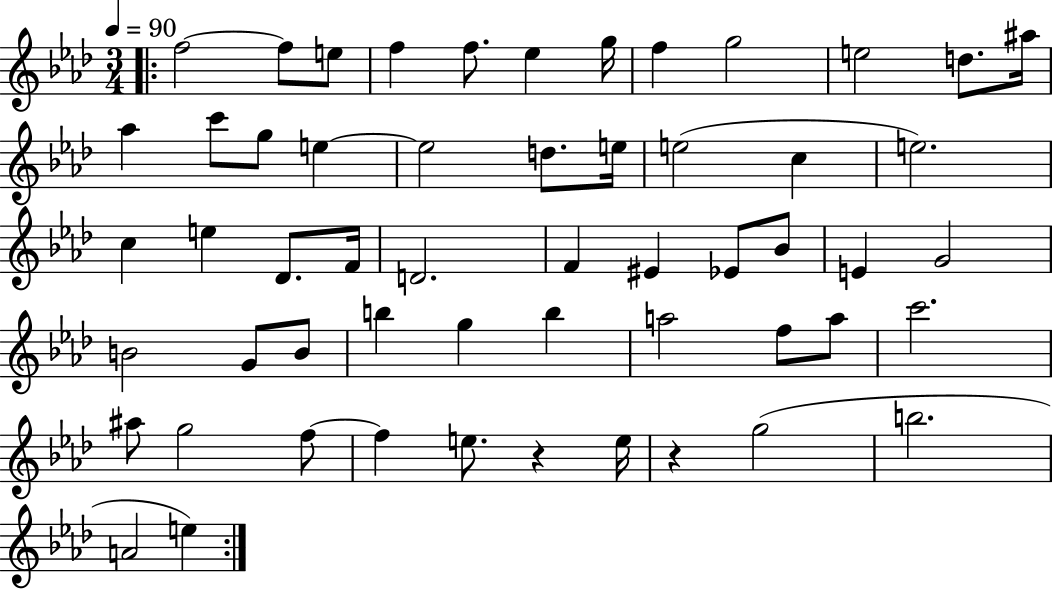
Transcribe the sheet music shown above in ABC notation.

X:1
T:
M:3/4
L:1/8
Q:1/4=90
K:Ab
|: f4- f =e | f2 f3/2 e2 g/2 | f2 g4 | =e4 =d3/2 ^a/2 |
a2 c' g =e2- | =e4 =d3/2 =e/2 | (=e4 c2 | =e6) |
c2 =e2 D3/2 F/2 | =D6 | F2 ^E2 _E B | =E2 G4 |
=B4 G =B | =b2 g2 =b2 | =a4 f =a | c'6 |
^a g4 f- | f2 =e3/2 z2 =e/2 | z2 (g4 | =b6 |
=A4 =e2) :|